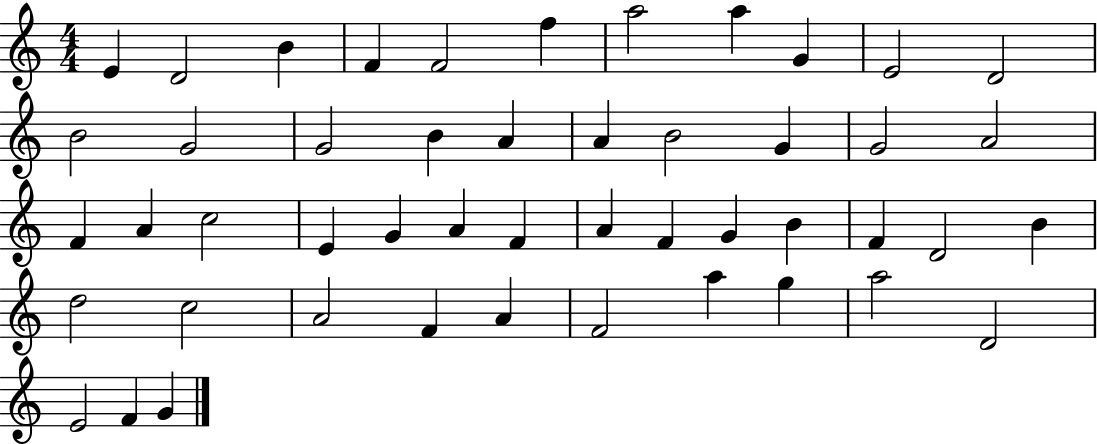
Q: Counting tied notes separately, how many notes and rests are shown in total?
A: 48